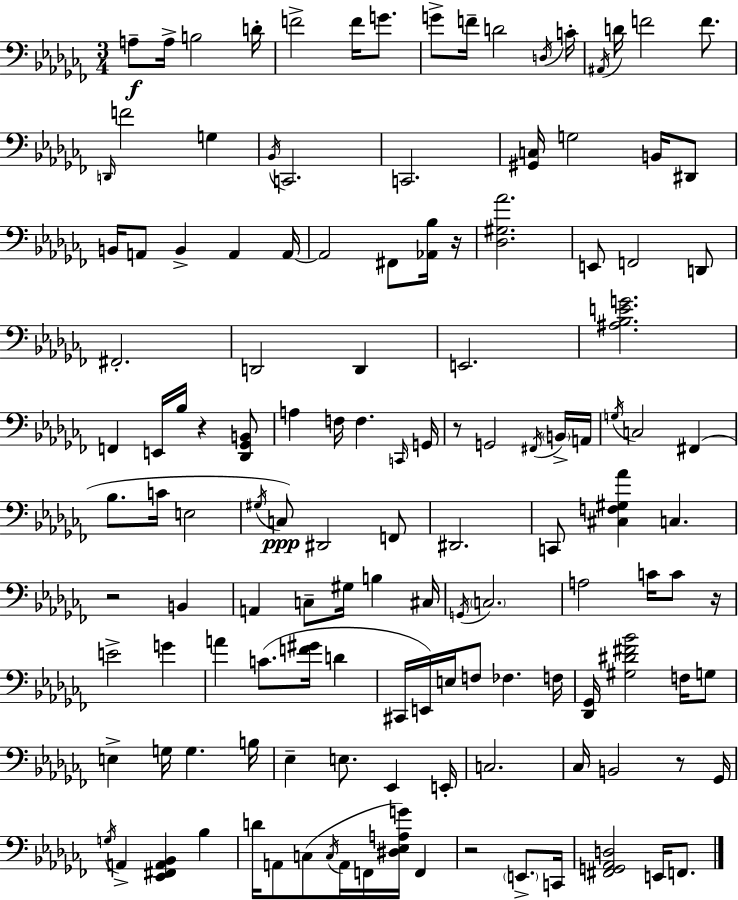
A3/e A3/s B3/h D4/s F4/h F4/s G4/e. G4/e F4/s D4/h {D3/s} C4/s {A#2/s} D4/s F4/h F4/e. {D2/s} F4/h G3/q {Bb2/s} C2/h. C2/h. [G#2,C3]/s G3/h B2/s D#2/e B2/s A2/e B2/q A2/q A2/s A2/h F#2/e [Ab2,Bb3]/s R/s [Db3,G#3,Ab4]/h. E2/e F2/h D2/e F#2/h. D2/h D2/q E2/h. [A#3,Bb3,E4,G4]/h. F2/q E2/s Bb3/s R/q [Db2,Gb2,B2]/e A3/q F3/s F3/q. {C2/s} G2/s R/e G2/h {F#2/s} B2/s A2/s {G3/s} C3/h F#2/q Bb3/e. C4/s E3/h {G#3/s} C3/e D#2/h F2/e D#2/h. C2/e [C#3,F3,G#3,Ab4]/q C3/q. R/h B2/q A2/q C3/e G#3/s B3/q C#3/s {G2/s} C3/h. A3/h C4/s C4/e R/s E4/h G4/q A4/q C4/e. [F4,G#4]/s D4/q C#2/s E2/s E3/s F3/e Fb3/q. F3/s [Db2,Gb2]/s [G#3,D#4,F#4,Bb4]/h F3/s G3/e E3/q G3/s G3/q. B3/s Eb3/q E3/e. Eb2/q E2/s C3/h. Cb3/s B2/h R/e Gb2/s {G3/s} A2/q [Eb2,F#2,A2,Bb2]/q Bb3/q D4/s A2/e C3/e {C3/s} A2/s F2/s [D#3,Eb3,A3,G4]/s F2/q R/h E2/e. C2/s [F#2,G2,Ab2,D3]/h E2/s F2/e.